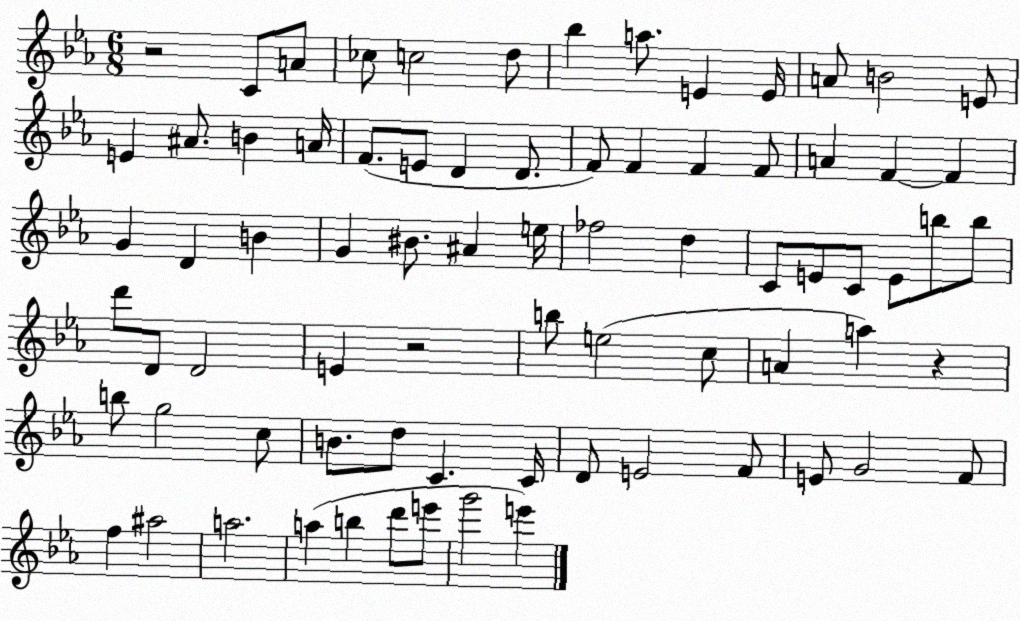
X:1
T:
M:6/8
L:1/8
K:Eb
z4 C =A | _c =c4 d | b2 =a3/2 =E2 =E/2 | =A =B4 =E |
=E2 ^A3/2 =B2 =A/2 | (F3/2 =E D2 D3/2 | F) F2 F2 F | =A2 F2- F2 |
G2 D2 =B2 | G2 ^B3/2 ^A2 =e/2 | _f4 d2 | C =E C =E =b =b |
d' D D4 | =E2 z4 | =b (=e4 c | =A2 =a2) z2 |
=b g4 c | =B3/2 d C3 C/2 | D =E4 F | =E G4 F |
f2 ^a4 | =a6 | (=a2 =b2 d' =e' | g'4 =e'2) |]